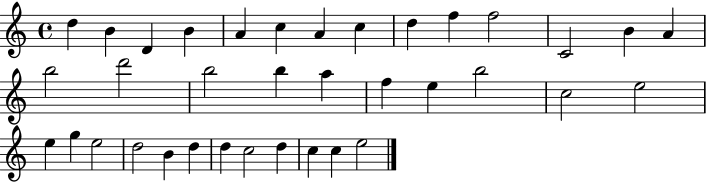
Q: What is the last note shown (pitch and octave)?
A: E5